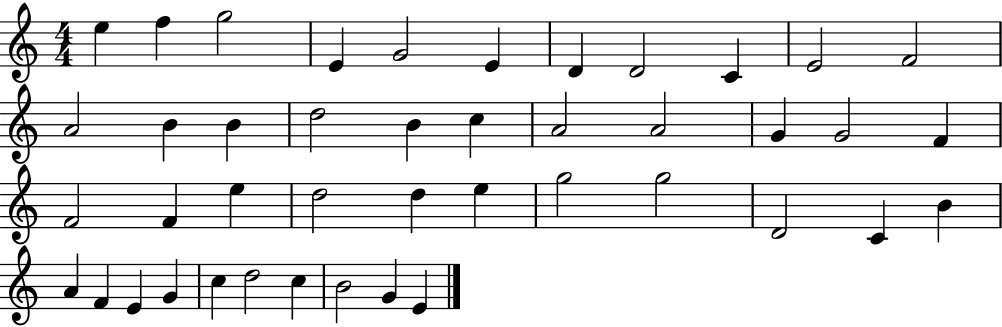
X:1
T:
M:4/4
L:1/8
K:C
e2 f2 g4 | E2 G4 E2 | D2 D4 C2 | E4 F4 |
A4 B2 B2 | d4 B2 c2 | A4 A4 | G2 G4 F2 |
F4 F2 e2 | d4 d2 e2 | g4 g4 | D4 C2 B2 |
A2 F2 E2 G2 | c2 d4 c2 | B4 G2 E2 |]